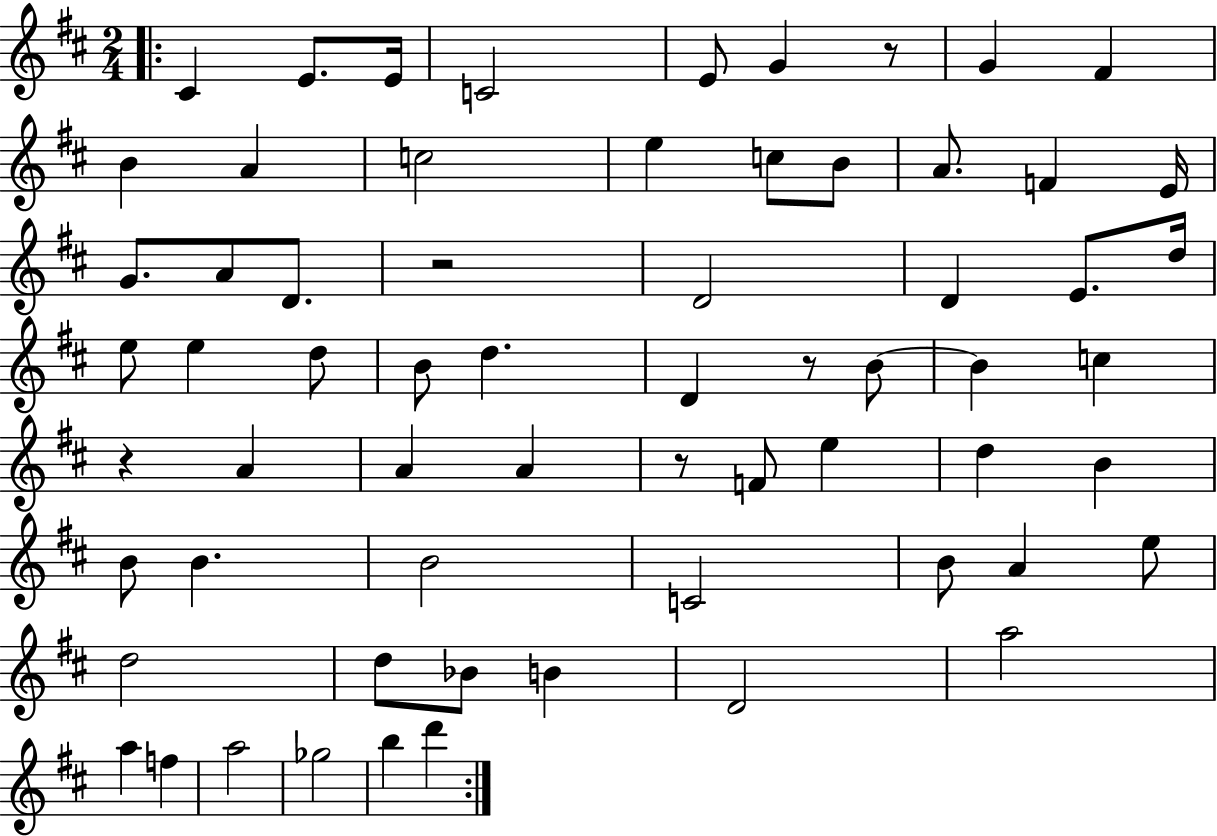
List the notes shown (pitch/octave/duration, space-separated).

C#4/q E4/e. E4/s C4/h E4/e G4/q R/e G4/q F#4/q B4/q A4/q C5/h E5/q C5/e B4/e A4/e. F4/q E4/s G4/e. A4/e D4/e. R/h D4/h D4/q E4/e. D5/s E5/e E5/q D5/e B4/e D5/q. D4/q R/e B4/e B4/q C5/q R/q A4/q A4/q A4/q R/e F4/e E5/q D5/q B4/q B4/e B4/q. B4/h C4/h B4/e A4/q E5/e D5/h D5/e Bb4/e B4/q D4/h A5/h A5/q F5/q A5/h Gb5/h B5/q D6/q